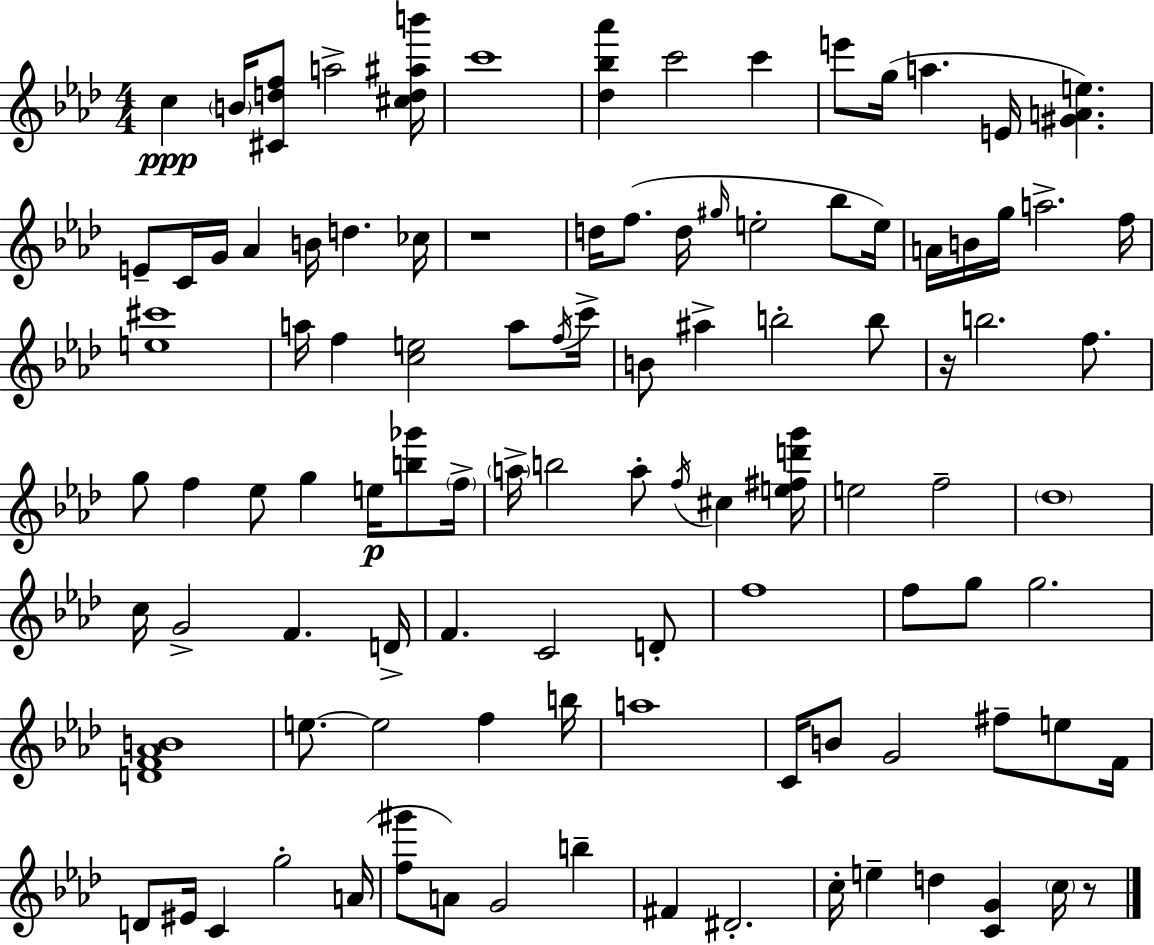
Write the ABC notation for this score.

X:1
T:
M:4/4
L:1/8
K:Fm
!ppp!c2 =B/2 [^C=df] !accent!=a4 [^c=d^a=b']/2 | c'8 | [dba']2 c'4 c'2 | =e' (g/2 =a3 =E/2 [^G=A=e]3) |
!tenuto!=E C/2 G/2 A2 =B/2 =d3 _c/2 | z8 | =d/2 (f3/2 =d/2 {^g/2} .=e4 b =e/2) | =A/2 =B/2 g/2 !accent!=a6 f/2 |
[=e^c']8 | =a/2 f2 [c=e]4 =a {/f/2} !accent!c'/2 | =B !accent!^a2 .=b4 =b | z/2 =b6 f3/2 |
g f2 e g2 !p!=e/2 [=b_g'] !accent!f/2 | !accent!=a/2 =b4 .=a {/f/2} ^c2 [=e^f=d'g']/2 | =e4 !tenuto!f4 | d8 |
c/2 !accent!G4 F3 !accent!=D/2 | F3 C4 .=D | f8 | f g g6 |
[=DFA=B]8 | =e3/2- =e4 f2 =b/2 | =a8 | C/2 =B G4 !tenuto!^f =e =F/2 |
=D ^E/2 C2 .g4 (=A/2 | [f^g'] =A) =G4 !tenuto!=b2 | ^F2 .^D6 | .c/2 !tenuto!=e2 =d2 [CG]2 c/2 z |]